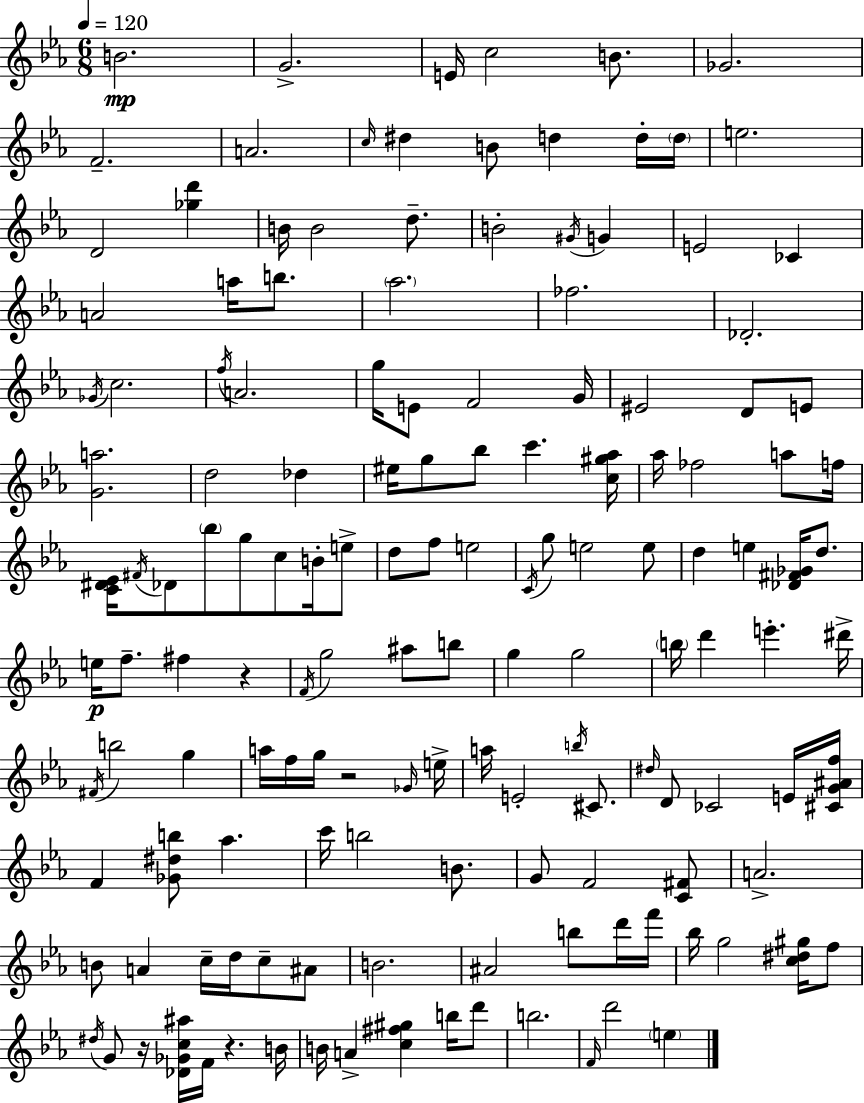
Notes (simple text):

B4/h. G4/h. E4/s C5/h B4/e. Gb4/h. F4/h. A4/h. {C5/s} D#5/q B4/e D5/q D5/s D5/s E5/h. D4/h [Gb5,D6]/q B4/s B4/h D5/e. B4/h {G#4/s} G4/q E4/h Cb4/q A4/h A5/s B5/e. Ab5/h. Fb5/h. Db4/h. {Gb4/s} C5/h. {F5/s} A4/h. G5/s E4/e F4/h G4/s E#4/h D4/e E4/e [G4,A5]/h. D5/h Db5/q E#5/s G5/e Bb5/e C6/q. [C5,G#5,Ab5]/s Ab5/s Fb5/h A5/e F5/s [C4,D#4,Eb4]/s {F#4/s} Db4/e Bb5/e G5/e C5/e B4/s E5/e D5/e F5/e E5/h {C4/s} G5/e E5/h E5/e D5/q E5/q [Db4,F#4,Gb4]/s D5/e. E5/s F5/e. F#5/q R/q {F4/s} G5/h A#5/e B5/e G5/q G5/h B5/s D6/q E6/q. D#6/s {F#4/s} B5/h G5/q A5/s F5/s G5/s R/h {Gb4/s} E5/s A5/s E4/h {B5/s} C#4/e. {D#5/s} D4/e Cb4/h E4/s [C#4,G4,A#4,F5]/s F4/q [Gb4,D#5,B5]/e Ab5/q. C6/s B5/h B4/e. G4/e F4/h [C4,F#4]/e A4/h. B4/e A4/q C5/s D5/s C5/e A#4/e B4/h. A#4/h B5/e D6/s F6/s Bb5/s G5/h [C5,D#5,G#5]/s F5/e {D#5/s} G4/e R/s [Db4,Gb4,C5,A#5]/s F4/s R/q. B4/s B4/s A4/q [C5,F#5,G#5]/q B5/s D6/e B5/h. {F4/s} D6/h E5/q